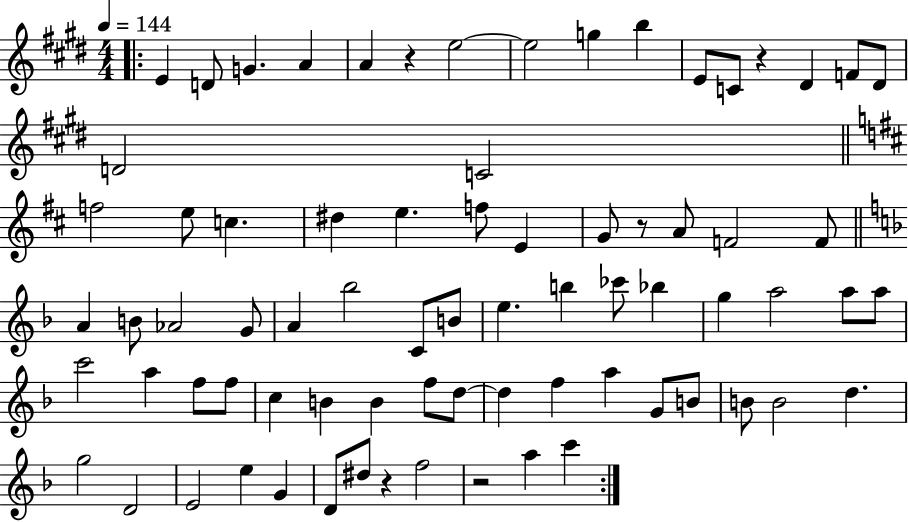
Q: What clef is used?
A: treble